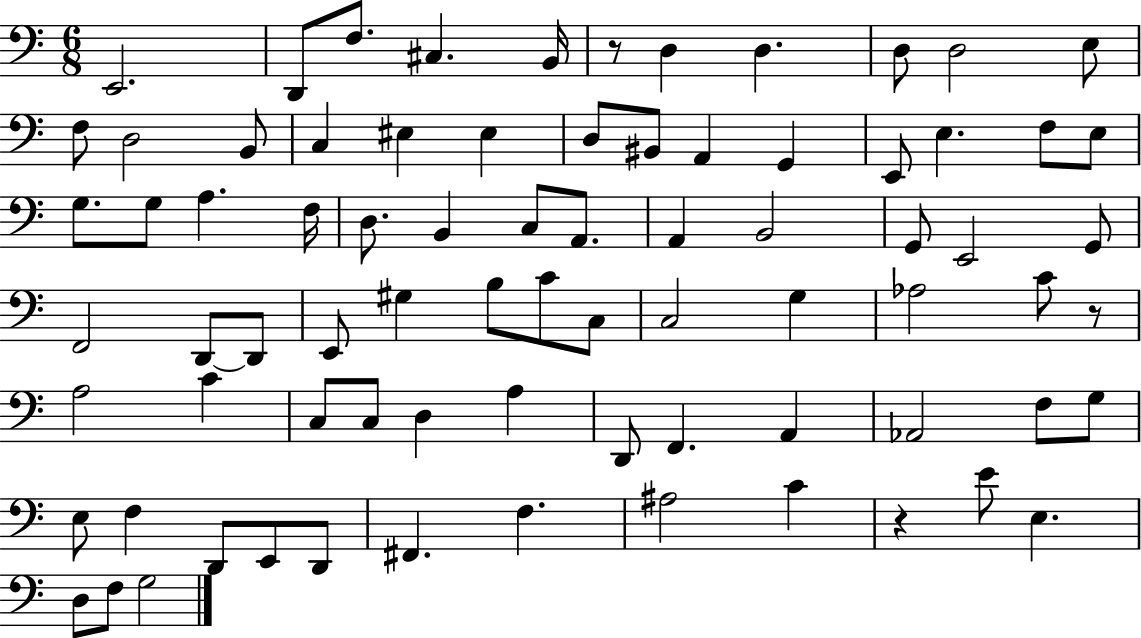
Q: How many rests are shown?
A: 3